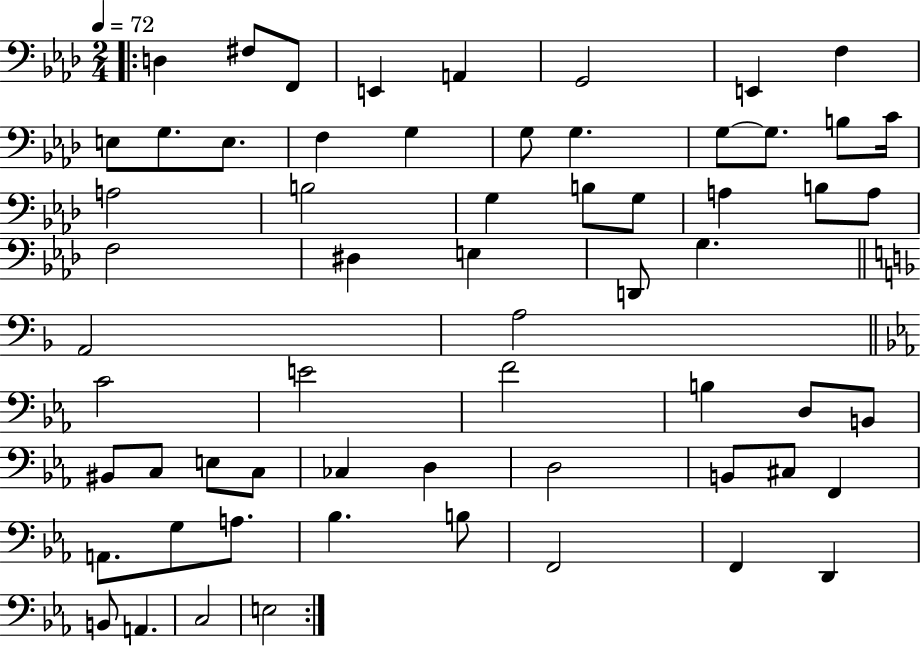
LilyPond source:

{
  \clef bass
  \numericTimeSignature
  \time 2/4
  \key aes \major
  \tempo 4 = 72
  \repeat volta 2 { \bar ".|:" d4 fis8 f,8 | e,4 a,4 | g,2 | e,4 f4 | \break e8 g8. e8. | f4 g4 | g8 g4. | g8~ g8. b8 c'16 | \break a2 | b2 | g4 b8 g8 | a4 b8 a8 | \break f2 | dis4 e4 | d,8 g4. | \bar "||" \break \key d \minor a,2 | a2 | \bar "||" \break \key ees \major c'2 | e'2 | f'2 | b4 d8 b,8 | \break bis,8 c8 e8 c8 | ces4 d4 | d2 | b,8 cis8 f,4 | \break a,8. g8 a8. | bes4. b8 | f,2 | f,4 d,4 | \break b,8 a,4. | c2 | e2 | }
}